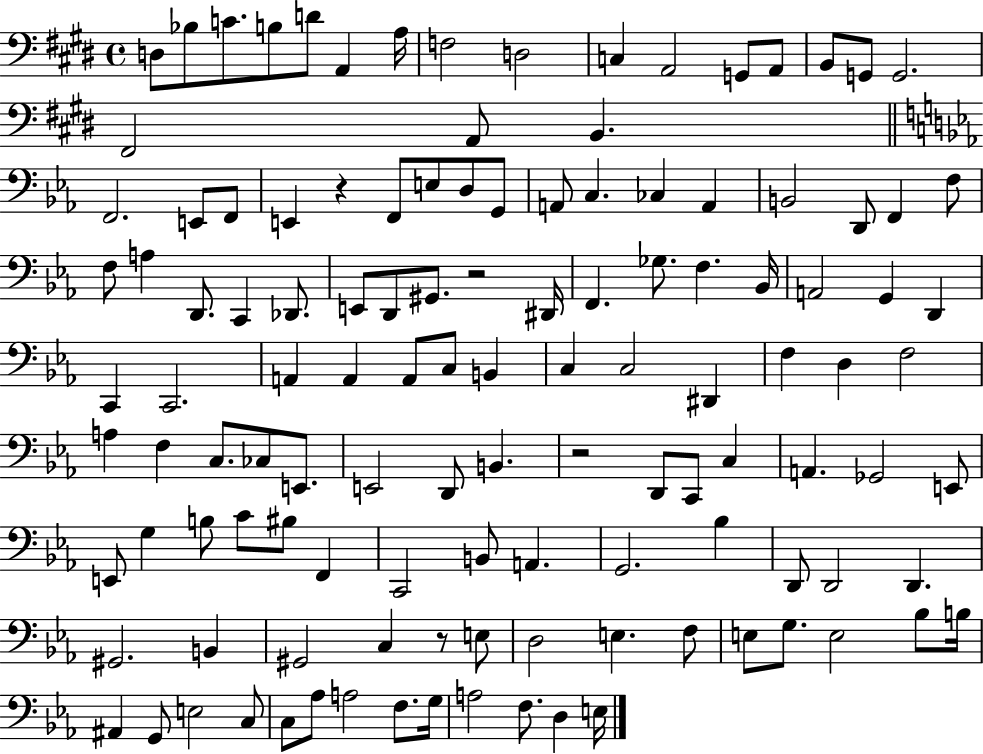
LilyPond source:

{
  \clef bass
  \time 4/4
  \defaultTimeSignature
  \key e \major
  d8 bes8 c'8. b8 d'8 a,4 a16 | f2 d2 | c4 a,2 g,8 a,8 | b,8 g,8 g,2. | \break fis,2 a,8 b,4. | \bar "||" \break \key ees \major f,2. e,8 f,8 | e,4 r4 f,8 e8 d8 g,8 | a,8 c4. ces4 a,4 | b,2 d,8 f,4 f8 | \break f8 a4 d,8. c,4 des,8. | e,8 d,8 gis,8. r2 dis,16 | f,4. ges8. f4. bes,16 | a,2 g,4 d,4 | \break c,4 c,2. | a,4 a,4 a,8 c8 b,4 | c4 c2 dis,4 | f4 d4 f2 | \break a4 f4 c8. ces8 e,8. | e,2 d,8 b,4. | r2 d,8 c,8 c4 | a,4. ges,2 e,8 | \break e,8 g4 b8 c'8 bis8 f,4 | c,2 b,8 a,4. | g,2. bes4 | d,8 d,2 d,4. | \break gis,2. b,4 | gis,2 c4 r8 e8 | d2 e4. f8 | e8 g8. e2 bes8 b16 | \break ais,4 g,8 e2 c8 | c8 aes8 a2 f8. g16 | a2 f8. d4 e16 | \bar "|."
}